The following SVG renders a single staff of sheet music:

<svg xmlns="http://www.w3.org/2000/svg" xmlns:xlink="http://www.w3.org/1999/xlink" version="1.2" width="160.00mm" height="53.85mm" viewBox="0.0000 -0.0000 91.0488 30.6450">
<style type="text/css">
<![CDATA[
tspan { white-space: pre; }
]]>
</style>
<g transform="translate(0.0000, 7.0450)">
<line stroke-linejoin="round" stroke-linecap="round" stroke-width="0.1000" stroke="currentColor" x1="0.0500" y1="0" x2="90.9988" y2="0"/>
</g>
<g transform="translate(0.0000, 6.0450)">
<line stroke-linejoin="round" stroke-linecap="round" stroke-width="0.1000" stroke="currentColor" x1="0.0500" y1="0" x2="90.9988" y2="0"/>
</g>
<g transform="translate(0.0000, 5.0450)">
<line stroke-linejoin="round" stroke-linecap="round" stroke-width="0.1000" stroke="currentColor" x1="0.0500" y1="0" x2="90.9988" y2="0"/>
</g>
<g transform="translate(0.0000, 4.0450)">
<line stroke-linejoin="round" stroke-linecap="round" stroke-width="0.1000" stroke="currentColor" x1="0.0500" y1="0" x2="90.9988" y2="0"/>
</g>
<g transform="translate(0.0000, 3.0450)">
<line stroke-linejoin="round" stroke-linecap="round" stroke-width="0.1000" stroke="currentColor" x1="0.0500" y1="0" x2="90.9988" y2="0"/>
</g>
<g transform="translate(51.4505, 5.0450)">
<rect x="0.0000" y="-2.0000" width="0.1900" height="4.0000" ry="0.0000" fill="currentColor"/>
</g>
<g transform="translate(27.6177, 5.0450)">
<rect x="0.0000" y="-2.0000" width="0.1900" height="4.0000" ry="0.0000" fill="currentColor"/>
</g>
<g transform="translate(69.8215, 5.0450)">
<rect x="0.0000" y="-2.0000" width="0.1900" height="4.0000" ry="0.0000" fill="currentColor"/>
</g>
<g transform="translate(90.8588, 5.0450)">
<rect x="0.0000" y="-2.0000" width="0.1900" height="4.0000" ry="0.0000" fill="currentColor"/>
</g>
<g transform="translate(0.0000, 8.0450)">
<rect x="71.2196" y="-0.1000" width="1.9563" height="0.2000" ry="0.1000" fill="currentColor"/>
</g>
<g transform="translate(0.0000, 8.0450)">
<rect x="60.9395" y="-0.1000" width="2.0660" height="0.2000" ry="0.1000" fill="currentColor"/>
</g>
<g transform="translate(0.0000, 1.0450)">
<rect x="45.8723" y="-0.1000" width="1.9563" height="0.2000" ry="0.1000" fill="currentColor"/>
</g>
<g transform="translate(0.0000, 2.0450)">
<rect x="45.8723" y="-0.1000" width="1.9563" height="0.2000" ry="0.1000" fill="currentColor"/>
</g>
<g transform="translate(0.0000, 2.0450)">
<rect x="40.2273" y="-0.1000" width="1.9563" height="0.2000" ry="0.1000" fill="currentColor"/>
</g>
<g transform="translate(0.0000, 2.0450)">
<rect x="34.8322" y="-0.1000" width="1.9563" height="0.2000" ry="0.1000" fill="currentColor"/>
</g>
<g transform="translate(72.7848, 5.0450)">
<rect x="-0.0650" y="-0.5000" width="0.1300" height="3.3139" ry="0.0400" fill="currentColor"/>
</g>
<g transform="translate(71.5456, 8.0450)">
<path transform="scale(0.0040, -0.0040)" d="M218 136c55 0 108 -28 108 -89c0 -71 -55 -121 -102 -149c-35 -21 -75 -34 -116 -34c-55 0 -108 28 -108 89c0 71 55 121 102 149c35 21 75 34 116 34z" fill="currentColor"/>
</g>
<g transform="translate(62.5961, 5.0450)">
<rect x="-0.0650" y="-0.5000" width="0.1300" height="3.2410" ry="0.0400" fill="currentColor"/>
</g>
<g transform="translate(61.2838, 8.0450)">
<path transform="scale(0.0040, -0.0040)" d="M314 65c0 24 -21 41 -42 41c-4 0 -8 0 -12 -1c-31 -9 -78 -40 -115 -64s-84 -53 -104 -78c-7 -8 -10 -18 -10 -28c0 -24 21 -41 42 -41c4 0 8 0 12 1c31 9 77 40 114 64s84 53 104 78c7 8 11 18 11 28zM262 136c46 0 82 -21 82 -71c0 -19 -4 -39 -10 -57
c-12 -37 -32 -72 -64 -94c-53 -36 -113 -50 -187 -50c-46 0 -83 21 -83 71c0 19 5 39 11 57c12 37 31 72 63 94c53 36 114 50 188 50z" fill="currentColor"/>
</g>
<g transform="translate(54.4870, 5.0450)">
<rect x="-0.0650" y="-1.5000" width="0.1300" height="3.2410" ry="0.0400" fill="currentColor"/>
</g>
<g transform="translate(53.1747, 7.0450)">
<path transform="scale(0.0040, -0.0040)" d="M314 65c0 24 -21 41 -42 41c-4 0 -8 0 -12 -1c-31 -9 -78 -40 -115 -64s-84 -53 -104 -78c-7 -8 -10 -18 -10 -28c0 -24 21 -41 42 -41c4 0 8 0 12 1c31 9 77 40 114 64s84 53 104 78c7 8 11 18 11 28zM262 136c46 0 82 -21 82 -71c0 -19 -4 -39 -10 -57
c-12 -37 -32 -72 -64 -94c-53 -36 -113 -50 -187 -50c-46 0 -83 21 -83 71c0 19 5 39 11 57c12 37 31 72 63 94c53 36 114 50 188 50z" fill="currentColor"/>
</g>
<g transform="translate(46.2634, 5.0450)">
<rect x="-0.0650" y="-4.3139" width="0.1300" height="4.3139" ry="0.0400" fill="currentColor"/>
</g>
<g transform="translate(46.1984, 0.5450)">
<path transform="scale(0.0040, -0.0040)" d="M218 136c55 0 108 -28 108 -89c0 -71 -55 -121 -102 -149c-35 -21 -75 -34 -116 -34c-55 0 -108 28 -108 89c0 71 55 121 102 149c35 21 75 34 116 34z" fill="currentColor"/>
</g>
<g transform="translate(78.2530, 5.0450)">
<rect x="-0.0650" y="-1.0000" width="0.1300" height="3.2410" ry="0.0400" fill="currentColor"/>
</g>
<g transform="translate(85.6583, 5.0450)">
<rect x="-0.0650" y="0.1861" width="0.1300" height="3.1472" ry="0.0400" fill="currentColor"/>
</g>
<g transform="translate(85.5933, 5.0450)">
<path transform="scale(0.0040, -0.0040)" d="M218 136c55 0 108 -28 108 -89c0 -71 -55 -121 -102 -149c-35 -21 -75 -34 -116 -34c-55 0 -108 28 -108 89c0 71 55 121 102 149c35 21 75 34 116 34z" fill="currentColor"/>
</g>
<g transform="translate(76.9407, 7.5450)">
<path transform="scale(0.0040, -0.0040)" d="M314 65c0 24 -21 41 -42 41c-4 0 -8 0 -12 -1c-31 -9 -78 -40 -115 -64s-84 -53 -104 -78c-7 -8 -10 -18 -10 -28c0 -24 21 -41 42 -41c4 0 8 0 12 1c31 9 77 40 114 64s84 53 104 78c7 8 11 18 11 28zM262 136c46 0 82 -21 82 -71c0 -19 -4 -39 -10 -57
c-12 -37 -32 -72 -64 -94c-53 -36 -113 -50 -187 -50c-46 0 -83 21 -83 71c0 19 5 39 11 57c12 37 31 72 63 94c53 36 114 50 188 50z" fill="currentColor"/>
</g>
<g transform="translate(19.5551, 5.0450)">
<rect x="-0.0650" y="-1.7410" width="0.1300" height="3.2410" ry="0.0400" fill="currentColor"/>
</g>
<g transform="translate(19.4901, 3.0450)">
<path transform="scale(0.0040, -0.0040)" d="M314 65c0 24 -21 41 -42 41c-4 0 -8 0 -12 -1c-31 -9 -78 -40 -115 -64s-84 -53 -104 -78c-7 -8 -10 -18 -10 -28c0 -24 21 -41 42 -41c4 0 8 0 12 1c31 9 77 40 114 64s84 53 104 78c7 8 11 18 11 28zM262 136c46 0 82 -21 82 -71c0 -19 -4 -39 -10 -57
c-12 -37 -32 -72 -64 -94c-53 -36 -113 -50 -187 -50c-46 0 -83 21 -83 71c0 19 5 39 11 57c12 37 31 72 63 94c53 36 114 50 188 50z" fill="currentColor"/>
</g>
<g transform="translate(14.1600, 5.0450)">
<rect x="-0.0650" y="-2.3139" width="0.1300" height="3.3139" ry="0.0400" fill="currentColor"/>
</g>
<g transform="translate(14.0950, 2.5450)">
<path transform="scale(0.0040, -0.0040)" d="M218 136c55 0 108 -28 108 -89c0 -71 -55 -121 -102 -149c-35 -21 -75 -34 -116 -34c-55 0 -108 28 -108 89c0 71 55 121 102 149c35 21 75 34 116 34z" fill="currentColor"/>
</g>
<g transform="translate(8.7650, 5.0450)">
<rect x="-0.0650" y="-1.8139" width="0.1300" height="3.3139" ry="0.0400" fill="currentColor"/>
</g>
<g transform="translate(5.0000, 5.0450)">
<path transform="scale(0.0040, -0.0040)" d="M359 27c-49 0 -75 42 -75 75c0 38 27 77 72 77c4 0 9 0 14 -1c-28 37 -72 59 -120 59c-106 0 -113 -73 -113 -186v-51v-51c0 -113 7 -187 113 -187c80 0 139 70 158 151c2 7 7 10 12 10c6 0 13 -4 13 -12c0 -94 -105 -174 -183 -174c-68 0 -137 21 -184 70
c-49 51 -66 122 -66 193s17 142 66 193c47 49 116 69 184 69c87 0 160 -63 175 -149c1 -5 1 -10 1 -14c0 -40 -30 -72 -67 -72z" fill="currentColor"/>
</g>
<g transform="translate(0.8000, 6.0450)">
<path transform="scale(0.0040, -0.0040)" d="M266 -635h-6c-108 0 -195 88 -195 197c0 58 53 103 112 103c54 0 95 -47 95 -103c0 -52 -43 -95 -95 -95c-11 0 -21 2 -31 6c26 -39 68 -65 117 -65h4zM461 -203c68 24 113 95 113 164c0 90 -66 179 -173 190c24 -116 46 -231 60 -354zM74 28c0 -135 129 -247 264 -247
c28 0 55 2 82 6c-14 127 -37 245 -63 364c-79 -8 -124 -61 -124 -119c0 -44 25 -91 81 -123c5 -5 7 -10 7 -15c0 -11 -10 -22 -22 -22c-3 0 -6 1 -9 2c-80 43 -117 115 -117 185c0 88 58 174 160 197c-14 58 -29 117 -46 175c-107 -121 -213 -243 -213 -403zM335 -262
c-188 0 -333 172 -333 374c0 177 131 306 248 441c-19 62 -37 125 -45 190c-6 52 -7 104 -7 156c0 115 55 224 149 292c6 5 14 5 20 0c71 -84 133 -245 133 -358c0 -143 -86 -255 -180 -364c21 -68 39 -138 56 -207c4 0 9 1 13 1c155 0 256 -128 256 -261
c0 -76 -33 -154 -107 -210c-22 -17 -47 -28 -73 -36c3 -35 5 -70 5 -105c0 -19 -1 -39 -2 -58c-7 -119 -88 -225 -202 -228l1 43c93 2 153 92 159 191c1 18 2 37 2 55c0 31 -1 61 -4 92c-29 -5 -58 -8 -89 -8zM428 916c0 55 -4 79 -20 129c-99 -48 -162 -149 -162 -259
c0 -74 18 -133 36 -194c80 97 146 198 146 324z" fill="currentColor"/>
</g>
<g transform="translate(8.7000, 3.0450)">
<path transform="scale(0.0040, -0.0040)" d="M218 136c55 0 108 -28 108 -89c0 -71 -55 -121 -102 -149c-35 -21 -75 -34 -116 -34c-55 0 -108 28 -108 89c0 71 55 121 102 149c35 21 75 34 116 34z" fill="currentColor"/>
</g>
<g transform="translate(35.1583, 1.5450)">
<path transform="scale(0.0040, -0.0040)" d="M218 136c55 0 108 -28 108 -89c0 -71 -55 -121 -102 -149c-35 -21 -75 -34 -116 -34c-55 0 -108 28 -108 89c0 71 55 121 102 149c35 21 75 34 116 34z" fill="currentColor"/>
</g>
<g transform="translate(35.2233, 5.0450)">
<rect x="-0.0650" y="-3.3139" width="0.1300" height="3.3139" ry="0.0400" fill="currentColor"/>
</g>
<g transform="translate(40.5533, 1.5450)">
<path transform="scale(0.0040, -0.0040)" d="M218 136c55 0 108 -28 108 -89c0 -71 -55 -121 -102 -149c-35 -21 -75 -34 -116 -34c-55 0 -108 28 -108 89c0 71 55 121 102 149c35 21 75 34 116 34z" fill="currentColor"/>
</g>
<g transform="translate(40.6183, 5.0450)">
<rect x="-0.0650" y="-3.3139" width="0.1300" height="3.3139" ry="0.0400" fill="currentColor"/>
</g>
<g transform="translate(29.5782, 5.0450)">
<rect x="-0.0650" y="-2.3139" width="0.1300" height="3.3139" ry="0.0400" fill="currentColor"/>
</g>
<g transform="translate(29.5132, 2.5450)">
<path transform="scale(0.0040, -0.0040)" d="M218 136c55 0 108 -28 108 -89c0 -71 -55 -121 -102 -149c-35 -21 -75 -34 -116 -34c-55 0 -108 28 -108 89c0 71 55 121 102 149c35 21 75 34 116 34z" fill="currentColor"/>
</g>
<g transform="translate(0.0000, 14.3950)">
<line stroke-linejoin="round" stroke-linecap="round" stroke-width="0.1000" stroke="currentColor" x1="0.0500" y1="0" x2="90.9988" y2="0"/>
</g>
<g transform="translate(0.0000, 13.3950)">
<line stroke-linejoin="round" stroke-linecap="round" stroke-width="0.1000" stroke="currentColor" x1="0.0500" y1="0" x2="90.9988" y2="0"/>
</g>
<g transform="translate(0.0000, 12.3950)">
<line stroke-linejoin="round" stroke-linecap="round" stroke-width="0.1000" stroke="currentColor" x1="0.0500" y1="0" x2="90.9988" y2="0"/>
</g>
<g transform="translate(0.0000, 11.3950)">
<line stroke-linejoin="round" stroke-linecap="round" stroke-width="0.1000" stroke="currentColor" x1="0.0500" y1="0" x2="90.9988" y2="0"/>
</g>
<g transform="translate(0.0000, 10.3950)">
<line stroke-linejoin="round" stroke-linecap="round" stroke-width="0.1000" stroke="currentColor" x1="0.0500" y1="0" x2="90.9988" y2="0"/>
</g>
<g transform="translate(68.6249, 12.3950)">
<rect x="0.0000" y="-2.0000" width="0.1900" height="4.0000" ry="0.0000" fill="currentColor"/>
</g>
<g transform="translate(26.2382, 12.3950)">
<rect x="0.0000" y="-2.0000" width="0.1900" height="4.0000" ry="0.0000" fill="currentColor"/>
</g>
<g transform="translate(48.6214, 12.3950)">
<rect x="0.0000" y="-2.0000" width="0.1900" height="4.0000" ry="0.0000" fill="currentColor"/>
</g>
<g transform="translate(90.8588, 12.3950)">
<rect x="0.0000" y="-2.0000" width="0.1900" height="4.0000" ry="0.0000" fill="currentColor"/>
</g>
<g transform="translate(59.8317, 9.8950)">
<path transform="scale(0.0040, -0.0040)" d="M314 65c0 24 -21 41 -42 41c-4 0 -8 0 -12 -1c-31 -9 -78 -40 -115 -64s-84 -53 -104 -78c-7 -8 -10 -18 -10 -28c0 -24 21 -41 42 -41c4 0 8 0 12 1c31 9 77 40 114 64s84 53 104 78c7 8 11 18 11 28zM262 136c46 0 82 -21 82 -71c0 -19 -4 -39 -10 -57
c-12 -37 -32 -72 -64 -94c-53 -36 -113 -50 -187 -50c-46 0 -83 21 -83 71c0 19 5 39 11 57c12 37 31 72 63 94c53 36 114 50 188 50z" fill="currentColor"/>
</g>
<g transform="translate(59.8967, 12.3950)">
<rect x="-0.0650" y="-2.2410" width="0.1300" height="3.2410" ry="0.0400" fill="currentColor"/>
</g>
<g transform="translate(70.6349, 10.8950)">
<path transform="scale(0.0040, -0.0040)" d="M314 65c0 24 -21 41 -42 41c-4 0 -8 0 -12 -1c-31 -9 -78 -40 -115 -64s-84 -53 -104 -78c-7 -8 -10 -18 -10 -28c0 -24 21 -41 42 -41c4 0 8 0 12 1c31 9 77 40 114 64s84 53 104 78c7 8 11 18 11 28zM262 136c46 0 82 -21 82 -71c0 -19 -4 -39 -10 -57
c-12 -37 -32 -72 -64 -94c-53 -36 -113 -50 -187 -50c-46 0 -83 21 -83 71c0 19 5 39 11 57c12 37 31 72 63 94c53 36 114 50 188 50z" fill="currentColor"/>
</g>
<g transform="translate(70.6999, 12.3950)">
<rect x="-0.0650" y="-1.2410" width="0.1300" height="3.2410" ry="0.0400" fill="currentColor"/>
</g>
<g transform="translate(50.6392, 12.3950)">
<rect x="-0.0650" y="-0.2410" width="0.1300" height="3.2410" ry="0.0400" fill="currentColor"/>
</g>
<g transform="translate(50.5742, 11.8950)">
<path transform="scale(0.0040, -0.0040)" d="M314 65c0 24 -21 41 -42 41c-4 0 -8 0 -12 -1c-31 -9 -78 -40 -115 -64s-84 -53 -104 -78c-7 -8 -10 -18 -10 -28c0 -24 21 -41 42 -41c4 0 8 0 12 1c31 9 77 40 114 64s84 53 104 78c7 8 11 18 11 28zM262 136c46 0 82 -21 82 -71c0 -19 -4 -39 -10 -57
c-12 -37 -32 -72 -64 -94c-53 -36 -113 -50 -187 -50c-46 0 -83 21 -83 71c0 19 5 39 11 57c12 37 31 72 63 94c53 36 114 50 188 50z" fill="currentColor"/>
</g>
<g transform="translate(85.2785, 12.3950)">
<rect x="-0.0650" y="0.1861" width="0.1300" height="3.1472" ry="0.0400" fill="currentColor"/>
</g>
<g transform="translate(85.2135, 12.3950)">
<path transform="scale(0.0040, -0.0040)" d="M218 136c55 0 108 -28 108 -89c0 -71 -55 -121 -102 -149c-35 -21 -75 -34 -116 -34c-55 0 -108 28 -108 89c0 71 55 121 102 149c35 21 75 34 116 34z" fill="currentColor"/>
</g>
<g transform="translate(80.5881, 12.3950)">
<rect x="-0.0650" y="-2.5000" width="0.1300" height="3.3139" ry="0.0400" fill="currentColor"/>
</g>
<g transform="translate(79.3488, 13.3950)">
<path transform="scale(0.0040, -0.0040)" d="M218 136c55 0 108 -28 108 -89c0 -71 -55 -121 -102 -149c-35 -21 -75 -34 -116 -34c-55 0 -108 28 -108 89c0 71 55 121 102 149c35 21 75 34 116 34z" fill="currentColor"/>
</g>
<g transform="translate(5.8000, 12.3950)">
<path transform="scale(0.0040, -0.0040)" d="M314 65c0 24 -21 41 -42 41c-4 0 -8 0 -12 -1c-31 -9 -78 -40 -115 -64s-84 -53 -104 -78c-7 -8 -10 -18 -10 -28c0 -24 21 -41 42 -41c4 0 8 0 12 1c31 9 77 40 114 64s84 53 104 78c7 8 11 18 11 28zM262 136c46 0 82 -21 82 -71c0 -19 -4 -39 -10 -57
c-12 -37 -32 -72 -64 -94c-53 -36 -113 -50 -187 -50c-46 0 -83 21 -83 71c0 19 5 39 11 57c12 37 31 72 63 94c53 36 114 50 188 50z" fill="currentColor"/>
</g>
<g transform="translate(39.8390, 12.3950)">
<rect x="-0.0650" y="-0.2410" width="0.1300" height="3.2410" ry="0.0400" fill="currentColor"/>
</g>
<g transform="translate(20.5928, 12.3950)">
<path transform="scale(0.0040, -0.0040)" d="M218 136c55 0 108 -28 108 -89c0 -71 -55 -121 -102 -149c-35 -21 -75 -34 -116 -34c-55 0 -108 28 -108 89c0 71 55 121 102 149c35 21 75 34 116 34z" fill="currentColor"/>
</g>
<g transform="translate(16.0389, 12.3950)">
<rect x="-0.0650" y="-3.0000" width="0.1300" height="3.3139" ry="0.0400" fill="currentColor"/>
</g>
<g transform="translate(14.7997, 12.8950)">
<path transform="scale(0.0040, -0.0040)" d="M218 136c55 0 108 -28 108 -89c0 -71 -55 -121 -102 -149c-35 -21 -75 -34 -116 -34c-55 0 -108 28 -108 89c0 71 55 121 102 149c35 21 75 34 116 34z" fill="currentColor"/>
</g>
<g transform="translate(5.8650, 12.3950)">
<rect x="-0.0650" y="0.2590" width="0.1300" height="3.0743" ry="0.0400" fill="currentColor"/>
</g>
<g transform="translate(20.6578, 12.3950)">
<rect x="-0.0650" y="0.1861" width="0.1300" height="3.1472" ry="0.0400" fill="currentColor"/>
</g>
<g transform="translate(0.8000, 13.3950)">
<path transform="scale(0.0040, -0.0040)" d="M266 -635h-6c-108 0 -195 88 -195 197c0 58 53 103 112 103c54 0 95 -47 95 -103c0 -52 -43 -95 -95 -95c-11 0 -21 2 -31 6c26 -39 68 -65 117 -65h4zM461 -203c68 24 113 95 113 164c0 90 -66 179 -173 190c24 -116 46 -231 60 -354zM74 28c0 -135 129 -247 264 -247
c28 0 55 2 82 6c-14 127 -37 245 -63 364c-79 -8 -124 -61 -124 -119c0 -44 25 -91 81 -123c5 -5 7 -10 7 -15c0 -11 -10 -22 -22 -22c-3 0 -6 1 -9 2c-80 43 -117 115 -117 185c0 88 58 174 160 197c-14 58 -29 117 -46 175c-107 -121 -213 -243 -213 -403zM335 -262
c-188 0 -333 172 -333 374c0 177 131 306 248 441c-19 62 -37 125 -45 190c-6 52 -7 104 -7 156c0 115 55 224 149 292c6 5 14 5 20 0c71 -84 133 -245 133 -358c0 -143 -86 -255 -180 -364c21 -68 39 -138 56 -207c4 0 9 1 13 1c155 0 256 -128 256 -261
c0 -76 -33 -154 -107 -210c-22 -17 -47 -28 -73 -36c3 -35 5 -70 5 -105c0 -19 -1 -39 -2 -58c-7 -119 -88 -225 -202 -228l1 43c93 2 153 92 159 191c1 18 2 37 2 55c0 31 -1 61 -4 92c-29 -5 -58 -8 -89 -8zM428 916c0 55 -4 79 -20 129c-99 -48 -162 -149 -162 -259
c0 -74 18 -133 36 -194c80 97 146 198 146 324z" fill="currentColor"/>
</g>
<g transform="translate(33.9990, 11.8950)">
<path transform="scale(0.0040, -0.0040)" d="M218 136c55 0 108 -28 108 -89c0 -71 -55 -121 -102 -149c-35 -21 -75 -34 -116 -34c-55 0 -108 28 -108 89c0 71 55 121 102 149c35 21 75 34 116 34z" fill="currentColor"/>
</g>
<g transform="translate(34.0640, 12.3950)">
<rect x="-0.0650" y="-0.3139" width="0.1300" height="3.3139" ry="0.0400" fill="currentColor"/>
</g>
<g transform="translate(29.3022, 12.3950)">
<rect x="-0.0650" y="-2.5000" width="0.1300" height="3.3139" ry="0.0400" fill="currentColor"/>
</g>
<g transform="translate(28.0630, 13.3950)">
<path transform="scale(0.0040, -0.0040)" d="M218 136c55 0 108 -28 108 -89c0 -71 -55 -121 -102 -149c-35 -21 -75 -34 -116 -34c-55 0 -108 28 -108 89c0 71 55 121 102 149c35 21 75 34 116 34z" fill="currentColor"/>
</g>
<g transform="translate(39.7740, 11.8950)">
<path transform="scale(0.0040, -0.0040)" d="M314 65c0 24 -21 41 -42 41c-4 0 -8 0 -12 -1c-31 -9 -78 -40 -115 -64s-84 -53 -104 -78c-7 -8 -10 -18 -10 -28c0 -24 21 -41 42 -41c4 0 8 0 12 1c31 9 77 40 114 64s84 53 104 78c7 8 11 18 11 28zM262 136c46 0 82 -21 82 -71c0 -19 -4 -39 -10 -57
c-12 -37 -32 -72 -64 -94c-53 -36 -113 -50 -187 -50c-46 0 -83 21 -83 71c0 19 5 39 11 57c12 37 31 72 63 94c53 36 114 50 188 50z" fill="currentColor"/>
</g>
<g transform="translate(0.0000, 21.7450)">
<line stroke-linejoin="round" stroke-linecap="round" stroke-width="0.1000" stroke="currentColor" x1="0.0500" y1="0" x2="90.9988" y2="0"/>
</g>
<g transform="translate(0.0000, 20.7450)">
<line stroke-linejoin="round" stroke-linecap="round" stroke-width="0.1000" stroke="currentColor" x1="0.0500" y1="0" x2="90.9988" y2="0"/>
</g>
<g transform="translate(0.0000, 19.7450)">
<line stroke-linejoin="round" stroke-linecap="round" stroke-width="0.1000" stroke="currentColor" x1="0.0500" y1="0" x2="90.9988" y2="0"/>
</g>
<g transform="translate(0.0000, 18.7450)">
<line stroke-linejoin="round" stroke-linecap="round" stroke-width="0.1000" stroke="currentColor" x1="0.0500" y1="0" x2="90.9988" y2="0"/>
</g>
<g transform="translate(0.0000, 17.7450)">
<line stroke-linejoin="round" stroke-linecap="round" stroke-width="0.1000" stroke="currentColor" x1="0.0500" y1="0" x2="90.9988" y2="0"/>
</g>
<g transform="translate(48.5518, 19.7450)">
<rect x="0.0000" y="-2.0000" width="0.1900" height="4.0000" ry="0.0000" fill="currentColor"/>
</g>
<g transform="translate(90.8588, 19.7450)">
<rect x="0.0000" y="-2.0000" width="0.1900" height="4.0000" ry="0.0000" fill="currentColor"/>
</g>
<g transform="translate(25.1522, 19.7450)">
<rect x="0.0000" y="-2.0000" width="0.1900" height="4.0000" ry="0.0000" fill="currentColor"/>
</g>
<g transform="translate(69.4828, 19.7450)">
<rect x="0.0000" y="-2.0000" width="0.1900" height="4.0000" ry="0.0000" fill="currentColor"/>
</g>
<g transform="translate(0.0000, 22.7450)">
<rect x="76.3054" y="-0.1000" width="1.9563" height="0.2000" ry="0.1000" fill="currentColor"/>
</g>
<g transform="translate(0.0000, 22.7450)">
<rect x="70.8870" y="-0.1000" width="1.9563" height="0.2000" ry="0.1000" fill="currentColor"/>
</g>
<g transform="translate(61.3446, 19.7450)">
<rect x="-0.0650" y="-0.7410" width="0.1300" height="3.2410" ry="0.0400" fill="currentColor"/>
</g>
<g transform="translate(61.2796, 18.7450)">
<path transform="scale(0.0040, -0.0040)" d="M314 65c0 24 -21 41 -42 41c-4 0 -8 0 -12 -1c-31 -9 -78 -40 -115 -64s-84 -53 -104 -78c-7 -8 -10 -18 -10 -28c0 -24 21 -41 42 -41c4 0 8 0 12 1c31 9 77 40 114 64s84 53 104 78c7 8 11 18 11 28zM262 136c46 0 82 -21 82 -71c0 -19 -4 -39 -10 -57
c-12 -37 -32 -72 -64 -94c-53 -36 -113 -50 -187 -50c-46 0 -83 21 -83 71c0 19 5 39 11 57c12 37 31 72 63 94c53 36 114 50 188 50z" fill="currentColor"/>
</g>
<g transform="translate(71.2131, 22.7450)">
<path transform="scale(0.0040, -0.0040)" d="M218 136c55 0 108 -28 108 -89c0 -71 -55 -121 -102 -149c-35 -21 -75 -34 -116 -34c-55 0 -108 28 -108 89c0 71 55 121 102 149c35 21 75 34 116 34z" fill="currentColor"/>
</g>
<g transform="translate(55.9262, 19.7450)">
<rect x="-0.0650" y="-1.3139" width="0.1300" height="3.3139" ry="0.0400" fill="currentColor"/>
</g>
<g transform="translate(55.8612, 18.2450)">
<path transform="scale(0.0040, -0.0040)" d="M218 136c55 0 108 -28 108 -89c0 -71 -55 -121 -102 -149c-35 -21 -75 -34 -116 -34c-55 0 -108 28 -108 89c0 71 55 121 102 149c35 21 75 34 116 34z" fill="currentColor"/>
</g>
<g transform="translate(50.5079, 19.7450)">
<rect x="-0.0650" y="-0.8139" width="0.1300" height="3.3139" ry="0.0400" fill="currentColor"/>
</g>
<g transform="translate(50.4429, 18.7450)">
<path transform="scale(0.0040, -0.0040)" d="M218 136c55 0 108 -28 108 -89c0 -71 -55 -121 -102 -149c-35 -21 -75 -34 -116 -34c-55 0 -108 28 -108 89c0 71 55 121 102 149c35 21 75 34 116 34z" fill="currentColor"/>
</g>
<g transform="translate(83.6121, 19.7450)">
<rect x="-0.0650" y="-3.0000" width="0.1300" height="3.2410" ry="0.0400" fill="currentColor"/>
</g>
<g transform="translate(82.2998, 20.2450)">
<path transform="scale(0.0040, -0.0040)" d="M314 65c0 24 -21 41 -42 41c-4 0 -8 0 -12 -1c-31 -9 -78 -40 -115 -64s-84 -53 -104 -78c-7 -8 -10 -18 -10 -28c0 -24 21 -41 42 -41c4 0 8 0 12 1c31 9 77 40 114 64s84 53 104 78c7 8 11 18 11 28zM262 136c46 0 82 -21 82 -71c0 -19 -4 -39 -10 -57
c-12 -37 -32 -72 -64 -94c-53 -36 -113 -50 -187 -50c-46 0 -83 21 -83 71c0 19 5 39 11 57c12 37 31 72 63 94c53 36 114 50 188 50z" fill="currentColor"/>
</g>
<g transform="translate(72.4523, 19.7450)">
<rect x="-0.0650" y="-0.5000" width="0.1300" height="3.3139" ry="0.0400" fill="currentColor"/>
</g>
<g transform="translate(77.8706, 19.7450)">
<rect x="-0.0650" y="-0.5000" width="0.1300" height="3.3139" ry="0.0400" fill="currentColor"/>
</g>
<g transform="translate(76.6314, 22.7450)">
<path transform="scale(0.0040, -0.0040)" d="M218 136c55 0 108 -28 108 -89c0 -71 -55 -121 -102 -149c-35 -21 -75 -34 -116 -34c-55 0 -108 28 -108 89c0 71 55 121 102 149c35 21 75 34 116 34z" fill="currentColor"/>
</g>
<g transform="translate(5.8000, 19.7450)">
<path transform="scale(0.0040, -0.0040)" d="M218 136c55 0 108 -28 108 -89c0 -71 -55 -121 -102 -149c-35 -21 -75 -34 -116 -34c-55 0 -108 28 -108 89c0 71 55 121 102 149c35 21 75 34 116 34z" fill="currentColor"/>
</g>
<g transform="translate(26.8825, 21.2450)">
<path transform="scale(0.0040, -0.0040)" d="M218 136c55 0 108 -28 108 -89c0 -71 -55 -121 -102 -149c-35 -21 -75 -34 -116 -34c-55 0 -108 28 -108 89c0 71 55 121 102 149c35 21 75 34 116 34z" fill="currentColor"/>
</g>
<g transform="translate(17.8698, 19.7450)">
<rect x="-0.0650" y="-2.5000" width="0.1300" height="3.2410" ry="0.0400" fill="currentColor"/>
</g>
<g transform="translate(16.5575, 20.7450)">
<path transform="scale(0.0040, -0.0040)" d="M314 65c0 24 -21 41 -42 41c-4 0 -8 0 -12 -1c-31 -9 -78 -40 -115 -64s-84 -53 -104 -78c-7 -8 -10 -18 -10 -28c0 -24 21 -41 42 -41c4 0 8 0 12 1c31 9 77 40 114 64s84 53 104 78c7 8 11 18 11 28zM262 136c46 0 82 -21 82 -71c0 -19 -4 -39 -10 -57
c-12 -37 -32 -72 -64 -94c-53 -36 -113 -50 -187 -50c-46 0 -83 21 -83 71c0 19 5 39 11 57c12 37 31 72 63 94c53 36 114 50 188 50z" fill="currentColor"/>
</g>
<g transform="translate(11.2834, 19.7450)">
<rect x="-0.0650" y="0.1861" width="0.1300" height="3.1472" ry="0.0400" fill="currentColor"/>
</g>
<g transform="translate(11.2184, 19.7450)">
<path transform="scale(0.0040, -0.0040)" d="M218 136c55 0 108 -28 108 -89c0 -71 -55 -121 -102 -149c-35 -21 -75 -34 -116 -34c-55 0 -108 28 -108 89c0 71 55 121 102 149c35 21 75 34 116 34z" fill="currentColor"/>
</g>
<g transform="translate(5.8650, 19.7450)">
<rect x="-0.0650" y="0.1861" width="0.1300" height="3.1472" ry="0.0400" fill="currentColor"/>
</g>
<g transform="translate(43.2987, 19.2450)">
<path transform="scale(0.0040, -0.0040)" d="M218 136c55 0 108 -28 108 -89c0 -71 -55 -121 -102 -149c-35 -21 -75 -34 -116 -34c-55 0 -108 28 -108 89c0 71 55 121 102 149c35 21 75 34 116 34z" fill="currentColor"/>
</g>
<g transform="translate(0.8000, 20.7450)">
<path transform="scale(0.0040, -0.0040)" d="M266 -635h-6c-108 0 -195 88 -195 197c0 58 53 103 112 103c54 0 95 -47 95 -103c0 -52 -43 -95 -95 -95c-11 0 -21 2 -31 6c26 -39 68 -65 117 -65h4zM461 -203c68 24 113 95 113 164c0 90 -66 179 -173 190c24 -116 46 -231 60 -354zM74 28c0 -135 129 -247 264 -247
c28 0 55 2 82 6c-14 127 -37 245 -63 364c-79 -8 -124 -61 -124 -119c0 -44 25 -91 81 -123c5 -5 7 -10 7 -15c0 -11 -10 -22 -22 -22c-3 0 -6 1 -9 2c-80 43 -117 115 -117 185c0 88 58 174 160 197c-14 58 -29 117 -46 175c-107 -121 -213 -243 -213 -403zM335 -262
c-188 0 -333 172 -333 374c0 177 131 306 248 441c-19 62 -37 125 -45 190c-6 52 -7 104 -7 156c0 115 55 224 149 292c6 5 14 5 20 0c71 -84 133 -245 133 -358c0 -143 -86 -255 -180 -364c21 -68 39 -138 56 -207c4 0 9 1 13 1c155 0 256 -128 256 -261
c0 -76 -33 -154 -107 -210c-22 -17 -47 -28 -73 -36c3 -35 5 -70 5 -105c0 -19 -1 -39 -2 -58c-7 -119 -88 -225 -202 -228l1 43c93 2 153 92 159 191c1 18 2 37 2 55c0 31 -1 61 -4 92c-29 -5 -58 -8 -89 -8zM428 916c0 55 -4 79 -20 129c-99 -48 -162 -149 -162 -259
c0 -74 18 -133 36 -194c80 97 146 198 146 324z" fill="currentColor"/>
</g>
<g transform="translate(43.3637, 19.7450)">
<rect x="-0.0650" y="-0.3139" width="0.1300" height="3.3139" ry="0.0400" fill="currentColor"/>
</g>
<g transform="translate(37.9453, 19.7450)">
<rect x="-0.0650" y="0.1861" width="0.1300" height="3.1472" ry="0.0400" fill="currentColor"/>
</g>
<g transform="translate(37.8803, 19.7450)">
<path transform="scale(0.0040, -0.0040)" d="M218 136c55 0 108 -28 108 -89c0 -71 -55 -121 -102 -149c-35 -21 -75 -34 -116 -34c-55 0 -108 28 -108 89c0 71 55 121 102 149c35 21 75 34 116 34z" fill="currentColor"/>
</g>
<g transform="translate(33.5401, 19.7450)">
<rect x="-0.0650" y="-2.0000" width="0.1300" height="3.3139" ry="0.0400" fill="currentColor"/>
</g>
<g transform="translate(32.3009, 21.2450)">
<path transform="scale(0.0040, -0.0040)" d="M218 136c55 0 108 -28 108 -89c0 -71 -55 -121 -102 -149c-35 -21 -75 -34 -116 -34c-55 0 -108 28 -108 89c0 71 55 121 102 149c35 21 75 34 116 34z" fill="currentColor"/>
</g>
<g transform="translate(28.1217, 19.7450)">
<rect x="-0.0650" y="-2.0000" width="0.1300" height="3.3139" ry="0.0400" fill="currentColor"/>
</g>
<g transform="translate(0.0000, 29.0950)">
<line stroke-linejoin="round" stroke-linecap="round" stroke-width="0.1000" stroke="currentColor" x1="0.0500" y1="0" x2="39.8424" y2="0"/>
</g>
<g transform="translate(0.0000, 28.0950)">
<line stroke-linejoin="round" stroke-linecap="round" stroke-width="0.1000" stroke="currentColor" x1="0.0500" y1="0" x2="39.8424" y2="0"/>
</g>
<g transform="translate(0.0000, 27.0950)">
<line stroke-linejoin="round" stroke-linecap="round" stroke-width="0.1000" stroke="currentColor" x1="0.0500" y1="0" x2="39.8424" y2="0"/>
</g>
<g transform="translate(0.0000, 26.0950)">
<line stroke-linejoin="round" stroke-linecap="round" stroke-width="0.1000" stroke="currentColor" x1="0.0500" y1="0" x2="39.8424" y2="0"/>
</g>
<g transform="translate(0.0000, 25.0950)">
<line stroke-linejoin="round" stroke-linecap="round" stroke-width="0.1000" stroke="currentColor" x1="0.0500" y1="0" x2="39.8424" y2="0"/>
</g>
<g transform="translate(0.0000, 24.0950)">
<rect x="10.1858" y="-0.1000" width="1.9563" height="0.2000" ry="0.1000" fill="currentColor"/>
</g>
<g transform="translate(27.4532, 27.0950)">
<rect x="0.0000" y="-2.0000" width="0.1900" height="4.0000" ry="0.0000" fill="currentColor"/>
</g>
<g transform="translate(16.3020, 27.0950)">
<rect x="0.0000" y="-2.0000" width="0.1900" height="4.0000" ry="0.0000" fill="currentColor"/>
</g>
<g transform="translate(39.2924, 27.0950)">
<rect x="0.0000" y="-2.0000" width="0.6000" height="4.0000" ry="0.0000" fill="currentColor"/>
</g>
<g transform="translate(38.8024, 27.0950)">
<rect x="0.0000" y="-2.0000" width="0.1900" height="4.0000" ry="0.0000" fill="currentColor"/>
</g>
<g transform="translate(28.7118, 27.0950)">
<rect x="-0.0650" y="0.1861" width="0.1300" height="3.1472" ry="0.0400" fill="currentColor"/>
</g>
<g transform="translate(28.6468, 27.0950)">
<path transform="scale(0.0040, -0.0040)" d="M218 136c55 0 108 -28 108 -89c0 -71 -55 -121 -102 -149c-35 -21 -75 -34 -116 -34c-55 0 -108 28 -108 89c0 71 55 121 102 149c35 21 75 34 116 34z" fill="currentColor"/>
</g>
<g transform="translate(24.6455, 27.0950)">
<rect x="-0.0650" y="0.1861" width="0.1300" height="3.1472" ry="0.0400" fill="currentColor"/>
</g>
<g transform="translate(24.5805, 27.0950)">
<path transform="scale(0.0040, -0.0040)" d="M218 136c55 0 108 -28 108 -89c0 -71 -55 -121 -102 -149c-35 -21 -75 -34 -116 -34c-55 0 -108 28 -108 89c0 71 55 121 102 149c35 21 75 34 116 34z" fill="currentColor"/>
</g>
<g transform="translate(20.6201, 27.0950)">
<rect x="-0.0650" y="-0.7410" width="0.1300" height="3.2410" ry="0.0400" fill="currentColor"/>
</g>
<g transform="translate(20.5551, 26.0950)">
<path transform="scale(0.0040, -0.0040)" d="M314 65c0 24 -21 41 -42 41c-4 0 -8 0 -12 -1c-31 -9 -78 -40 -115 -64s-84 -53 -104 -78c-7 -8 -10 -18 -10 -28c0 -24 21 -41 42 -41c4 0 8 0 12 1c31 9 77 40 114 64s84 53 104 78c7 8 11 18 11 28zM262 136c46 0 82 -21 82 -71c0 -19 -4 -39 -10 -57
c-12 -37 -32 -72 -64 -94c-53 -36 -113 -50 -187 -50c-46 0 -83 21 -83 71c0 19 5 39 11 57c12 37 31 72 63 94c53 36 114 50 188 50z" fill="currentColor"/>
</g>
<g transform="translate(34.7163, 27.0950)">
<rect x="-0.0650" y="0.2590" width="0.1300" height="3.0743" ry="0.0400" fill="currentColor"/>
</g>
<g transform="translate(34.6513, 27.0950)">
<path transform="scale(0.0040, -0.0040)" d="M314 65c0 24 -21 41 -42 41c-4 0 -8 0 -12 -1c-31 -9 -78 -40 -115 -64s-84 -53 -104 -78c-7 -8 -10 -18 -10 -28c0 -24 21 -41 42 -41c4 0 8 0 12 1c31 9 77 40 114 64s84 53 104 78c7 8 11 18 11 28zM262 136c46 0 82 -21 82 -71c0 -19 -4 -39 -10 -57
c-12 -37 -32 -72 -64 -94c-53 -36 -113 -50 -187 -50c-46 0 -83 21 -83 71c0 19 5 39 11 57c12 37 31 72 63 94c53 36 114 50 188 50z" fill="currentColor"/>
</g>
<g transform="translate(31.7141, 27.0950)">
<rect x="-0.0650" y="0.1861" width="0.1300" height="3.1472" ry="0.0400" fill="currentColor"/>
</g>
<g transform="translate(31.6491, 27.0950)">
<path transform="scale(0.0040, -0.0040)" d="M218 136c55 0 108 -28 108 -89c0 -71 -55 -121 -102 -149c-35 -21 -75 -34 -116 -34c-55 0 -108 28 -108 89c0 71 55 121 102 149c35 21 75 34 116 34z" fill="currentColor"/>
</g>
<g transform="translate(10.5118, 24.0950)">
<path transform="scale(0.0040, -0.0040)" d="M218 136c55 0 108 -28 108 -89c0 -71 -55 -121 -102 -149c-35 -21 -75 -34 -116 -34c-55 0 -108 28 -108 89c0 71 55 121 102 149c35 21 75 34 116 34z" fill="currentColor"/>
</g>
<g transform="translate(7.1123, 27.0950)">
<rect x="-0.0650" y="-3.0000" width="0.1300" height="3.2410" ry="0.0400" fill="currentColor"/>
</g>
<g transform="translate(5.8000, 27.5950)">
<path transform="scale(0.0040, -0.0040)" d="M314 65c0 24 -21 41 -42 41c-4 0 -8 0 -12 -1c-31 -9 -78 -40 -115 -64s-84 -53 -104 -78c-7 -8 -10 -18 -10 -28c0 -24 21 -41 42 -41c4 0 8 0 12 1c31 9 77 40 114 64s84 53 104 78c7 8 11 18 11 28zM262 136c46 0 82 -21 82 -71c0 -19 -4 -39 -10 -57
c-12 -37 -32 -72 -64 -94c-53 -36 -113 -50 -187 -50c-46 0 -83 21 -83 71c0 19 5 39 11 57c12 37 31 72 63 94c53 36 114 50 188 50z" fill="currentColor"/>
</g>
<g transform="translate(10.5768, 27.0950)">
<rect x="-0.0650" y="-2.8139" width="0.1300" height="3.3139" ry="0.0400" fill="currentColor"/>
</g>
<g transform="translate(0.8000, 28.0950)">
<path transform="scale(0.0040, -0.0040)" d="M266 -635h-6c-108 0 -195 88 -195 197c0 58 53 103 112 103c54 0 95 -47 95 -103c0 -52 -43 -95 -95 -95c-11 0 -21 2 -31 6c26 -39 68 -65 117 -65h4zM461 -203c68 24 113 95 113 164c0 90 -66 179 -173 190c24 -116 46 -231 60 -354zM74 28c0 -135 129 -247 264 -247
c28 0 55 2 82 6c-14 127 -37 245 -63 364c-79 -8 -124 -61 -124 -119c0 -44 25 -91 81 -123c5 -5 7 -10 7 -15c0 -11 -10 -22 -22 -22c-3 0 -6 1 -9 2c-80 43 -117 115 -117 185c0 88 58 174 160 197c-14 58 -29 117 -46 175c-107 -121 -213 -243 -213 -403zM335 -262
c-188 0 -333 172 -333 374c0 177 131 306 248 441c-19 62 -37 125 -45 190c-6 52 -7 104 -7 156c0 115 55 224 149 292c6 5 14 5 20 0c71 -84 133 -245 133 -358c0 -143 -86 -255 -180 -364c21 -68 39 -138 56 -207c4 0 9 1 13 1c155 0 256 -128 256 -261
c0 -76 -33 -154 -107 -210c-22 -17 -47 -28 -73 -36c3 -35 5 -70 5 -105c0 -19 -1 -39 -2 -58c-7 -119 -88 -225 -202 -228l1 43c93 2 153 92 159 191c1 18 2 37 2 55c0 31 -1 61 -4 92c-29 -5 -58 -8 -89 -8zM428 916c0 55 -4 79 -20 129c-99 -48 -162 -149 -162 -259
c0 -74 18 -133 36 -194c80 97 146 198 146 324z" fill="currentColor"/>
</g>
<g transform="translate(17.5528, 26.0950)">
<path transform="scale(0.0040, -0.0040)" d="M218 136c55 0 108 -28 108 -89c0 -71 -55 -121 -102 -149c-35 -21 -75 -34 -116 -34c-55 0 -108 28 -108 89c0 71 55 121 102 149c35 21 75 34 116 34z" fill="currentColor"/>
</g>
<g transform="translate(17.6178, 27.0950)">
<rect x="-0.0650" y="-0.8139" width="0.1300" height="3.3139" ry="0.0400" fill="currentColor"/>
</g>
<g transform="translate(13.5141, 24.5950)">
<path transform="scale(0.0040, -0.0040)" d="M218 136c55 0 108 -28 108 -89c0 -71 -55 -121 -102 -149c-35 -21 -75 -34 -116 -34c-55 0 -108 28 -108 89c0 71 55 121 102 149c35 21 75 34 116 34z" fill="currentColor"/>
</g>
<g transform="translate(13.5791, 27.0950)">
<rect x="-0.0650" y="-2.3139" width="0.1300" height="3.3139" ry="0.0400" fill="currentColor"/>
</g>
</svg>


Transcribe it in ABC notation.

X:1
T:
M:C
L:1/8
K:C
f2 g2 f4 | g2 b2 b2 d'2 | E4 C4 | C2 D4 B2 |
B4 A2 B2 | G2 c2 c4 | c4 g4 | e4 G2 B2 |
B2 B2 G4 | F2 F2 B2 c2 | d2 e2 d4 | C2 C2 A4 |
A4 a2 g2 | d2 d4 B2 | B2 B2 B4 |]